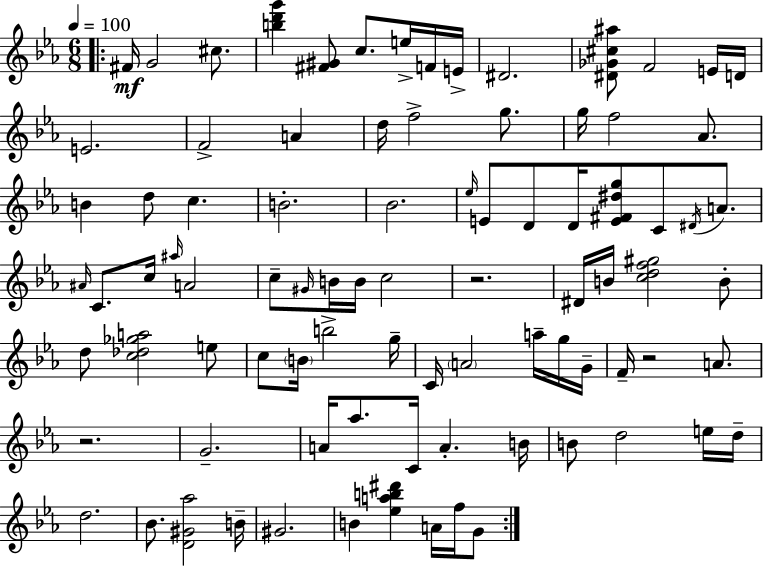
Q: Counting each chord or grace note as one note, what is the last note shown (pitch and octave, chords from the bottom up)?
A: G4